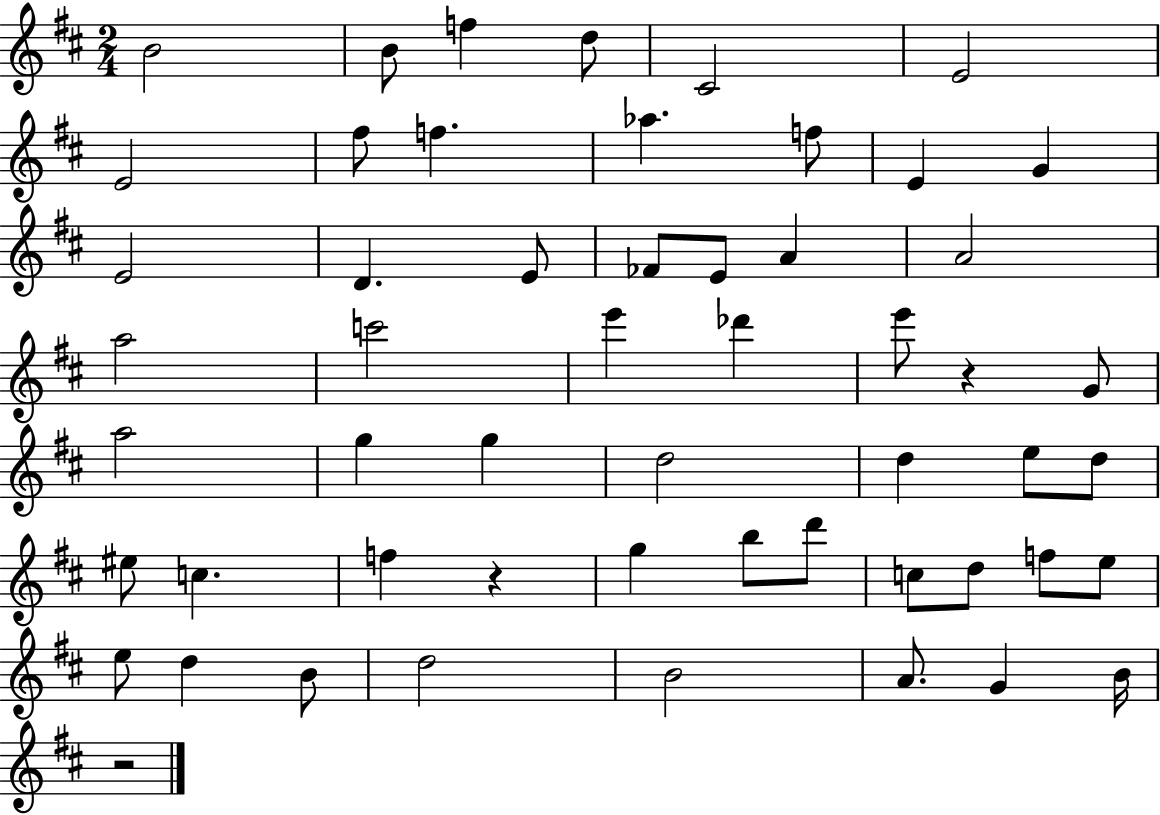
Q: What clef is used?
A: treble